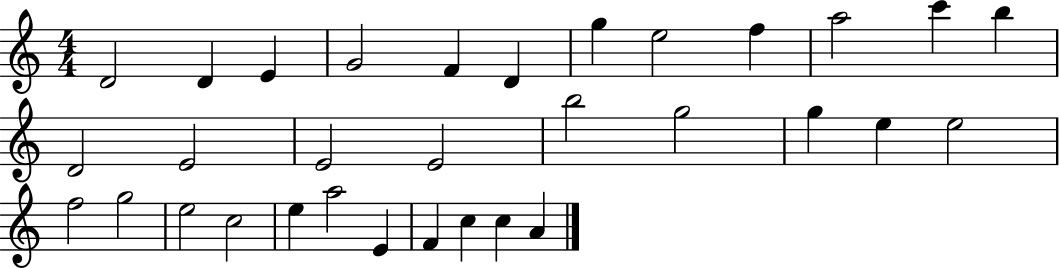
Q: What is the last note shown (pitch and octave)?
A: A4